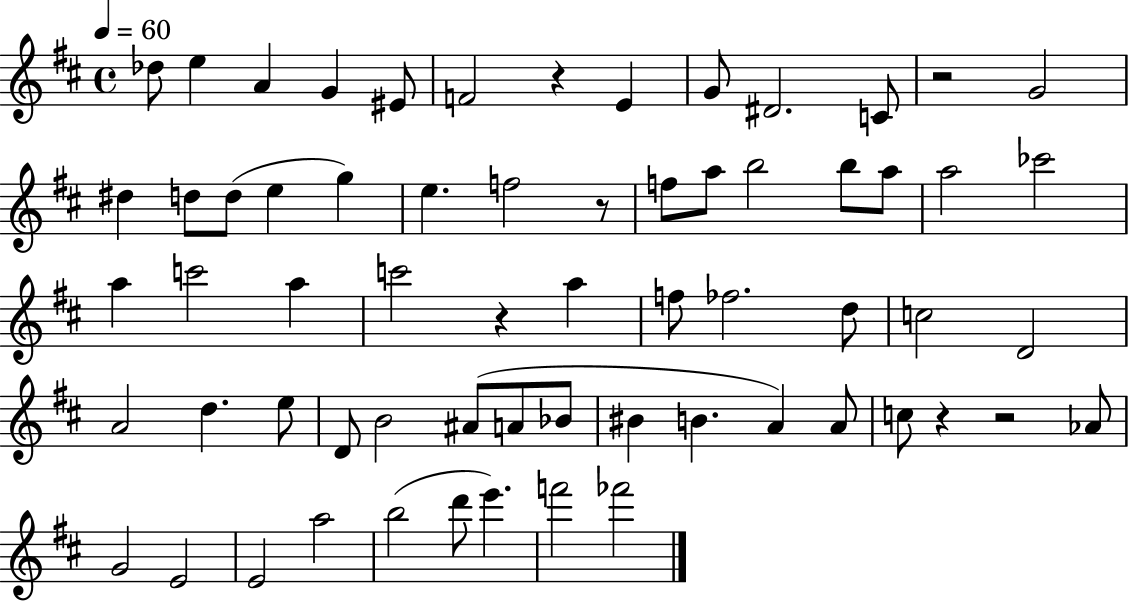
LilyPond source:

{
  \clef treble
  \time 4/4
  \defaultTimeSignature
  \key d \major
  \tempo 4 = 60
  des''8 e''4 a'4 g'4 eis'8 | f'2 r4 e'4 | g'8 dis'2. c'8 | r2 g'2 | \break dis''4 d''8 d''8( e''4 g''4) | e''4. f''2 r8 | f''8 a''8 b''2 b''8 a''8 | a''2 ces'''2 | \break a''4 c'''2 a''4 | c'''2 r4 a''4 | f''8 fes''2. d''8 | c''2 d'2 | \break a'2 d''4. e''8 | d'8 b'2 ais'8( a'8 bes'8 | bis'4 b'4. a'4) a'8 | c''8 r4 r2 aes'8 | \break g'2 e'2 | e'2 a''2 | b''2( d'''8 e'''4.) | f'''2 fes'''2 | \break \bar "|."
}